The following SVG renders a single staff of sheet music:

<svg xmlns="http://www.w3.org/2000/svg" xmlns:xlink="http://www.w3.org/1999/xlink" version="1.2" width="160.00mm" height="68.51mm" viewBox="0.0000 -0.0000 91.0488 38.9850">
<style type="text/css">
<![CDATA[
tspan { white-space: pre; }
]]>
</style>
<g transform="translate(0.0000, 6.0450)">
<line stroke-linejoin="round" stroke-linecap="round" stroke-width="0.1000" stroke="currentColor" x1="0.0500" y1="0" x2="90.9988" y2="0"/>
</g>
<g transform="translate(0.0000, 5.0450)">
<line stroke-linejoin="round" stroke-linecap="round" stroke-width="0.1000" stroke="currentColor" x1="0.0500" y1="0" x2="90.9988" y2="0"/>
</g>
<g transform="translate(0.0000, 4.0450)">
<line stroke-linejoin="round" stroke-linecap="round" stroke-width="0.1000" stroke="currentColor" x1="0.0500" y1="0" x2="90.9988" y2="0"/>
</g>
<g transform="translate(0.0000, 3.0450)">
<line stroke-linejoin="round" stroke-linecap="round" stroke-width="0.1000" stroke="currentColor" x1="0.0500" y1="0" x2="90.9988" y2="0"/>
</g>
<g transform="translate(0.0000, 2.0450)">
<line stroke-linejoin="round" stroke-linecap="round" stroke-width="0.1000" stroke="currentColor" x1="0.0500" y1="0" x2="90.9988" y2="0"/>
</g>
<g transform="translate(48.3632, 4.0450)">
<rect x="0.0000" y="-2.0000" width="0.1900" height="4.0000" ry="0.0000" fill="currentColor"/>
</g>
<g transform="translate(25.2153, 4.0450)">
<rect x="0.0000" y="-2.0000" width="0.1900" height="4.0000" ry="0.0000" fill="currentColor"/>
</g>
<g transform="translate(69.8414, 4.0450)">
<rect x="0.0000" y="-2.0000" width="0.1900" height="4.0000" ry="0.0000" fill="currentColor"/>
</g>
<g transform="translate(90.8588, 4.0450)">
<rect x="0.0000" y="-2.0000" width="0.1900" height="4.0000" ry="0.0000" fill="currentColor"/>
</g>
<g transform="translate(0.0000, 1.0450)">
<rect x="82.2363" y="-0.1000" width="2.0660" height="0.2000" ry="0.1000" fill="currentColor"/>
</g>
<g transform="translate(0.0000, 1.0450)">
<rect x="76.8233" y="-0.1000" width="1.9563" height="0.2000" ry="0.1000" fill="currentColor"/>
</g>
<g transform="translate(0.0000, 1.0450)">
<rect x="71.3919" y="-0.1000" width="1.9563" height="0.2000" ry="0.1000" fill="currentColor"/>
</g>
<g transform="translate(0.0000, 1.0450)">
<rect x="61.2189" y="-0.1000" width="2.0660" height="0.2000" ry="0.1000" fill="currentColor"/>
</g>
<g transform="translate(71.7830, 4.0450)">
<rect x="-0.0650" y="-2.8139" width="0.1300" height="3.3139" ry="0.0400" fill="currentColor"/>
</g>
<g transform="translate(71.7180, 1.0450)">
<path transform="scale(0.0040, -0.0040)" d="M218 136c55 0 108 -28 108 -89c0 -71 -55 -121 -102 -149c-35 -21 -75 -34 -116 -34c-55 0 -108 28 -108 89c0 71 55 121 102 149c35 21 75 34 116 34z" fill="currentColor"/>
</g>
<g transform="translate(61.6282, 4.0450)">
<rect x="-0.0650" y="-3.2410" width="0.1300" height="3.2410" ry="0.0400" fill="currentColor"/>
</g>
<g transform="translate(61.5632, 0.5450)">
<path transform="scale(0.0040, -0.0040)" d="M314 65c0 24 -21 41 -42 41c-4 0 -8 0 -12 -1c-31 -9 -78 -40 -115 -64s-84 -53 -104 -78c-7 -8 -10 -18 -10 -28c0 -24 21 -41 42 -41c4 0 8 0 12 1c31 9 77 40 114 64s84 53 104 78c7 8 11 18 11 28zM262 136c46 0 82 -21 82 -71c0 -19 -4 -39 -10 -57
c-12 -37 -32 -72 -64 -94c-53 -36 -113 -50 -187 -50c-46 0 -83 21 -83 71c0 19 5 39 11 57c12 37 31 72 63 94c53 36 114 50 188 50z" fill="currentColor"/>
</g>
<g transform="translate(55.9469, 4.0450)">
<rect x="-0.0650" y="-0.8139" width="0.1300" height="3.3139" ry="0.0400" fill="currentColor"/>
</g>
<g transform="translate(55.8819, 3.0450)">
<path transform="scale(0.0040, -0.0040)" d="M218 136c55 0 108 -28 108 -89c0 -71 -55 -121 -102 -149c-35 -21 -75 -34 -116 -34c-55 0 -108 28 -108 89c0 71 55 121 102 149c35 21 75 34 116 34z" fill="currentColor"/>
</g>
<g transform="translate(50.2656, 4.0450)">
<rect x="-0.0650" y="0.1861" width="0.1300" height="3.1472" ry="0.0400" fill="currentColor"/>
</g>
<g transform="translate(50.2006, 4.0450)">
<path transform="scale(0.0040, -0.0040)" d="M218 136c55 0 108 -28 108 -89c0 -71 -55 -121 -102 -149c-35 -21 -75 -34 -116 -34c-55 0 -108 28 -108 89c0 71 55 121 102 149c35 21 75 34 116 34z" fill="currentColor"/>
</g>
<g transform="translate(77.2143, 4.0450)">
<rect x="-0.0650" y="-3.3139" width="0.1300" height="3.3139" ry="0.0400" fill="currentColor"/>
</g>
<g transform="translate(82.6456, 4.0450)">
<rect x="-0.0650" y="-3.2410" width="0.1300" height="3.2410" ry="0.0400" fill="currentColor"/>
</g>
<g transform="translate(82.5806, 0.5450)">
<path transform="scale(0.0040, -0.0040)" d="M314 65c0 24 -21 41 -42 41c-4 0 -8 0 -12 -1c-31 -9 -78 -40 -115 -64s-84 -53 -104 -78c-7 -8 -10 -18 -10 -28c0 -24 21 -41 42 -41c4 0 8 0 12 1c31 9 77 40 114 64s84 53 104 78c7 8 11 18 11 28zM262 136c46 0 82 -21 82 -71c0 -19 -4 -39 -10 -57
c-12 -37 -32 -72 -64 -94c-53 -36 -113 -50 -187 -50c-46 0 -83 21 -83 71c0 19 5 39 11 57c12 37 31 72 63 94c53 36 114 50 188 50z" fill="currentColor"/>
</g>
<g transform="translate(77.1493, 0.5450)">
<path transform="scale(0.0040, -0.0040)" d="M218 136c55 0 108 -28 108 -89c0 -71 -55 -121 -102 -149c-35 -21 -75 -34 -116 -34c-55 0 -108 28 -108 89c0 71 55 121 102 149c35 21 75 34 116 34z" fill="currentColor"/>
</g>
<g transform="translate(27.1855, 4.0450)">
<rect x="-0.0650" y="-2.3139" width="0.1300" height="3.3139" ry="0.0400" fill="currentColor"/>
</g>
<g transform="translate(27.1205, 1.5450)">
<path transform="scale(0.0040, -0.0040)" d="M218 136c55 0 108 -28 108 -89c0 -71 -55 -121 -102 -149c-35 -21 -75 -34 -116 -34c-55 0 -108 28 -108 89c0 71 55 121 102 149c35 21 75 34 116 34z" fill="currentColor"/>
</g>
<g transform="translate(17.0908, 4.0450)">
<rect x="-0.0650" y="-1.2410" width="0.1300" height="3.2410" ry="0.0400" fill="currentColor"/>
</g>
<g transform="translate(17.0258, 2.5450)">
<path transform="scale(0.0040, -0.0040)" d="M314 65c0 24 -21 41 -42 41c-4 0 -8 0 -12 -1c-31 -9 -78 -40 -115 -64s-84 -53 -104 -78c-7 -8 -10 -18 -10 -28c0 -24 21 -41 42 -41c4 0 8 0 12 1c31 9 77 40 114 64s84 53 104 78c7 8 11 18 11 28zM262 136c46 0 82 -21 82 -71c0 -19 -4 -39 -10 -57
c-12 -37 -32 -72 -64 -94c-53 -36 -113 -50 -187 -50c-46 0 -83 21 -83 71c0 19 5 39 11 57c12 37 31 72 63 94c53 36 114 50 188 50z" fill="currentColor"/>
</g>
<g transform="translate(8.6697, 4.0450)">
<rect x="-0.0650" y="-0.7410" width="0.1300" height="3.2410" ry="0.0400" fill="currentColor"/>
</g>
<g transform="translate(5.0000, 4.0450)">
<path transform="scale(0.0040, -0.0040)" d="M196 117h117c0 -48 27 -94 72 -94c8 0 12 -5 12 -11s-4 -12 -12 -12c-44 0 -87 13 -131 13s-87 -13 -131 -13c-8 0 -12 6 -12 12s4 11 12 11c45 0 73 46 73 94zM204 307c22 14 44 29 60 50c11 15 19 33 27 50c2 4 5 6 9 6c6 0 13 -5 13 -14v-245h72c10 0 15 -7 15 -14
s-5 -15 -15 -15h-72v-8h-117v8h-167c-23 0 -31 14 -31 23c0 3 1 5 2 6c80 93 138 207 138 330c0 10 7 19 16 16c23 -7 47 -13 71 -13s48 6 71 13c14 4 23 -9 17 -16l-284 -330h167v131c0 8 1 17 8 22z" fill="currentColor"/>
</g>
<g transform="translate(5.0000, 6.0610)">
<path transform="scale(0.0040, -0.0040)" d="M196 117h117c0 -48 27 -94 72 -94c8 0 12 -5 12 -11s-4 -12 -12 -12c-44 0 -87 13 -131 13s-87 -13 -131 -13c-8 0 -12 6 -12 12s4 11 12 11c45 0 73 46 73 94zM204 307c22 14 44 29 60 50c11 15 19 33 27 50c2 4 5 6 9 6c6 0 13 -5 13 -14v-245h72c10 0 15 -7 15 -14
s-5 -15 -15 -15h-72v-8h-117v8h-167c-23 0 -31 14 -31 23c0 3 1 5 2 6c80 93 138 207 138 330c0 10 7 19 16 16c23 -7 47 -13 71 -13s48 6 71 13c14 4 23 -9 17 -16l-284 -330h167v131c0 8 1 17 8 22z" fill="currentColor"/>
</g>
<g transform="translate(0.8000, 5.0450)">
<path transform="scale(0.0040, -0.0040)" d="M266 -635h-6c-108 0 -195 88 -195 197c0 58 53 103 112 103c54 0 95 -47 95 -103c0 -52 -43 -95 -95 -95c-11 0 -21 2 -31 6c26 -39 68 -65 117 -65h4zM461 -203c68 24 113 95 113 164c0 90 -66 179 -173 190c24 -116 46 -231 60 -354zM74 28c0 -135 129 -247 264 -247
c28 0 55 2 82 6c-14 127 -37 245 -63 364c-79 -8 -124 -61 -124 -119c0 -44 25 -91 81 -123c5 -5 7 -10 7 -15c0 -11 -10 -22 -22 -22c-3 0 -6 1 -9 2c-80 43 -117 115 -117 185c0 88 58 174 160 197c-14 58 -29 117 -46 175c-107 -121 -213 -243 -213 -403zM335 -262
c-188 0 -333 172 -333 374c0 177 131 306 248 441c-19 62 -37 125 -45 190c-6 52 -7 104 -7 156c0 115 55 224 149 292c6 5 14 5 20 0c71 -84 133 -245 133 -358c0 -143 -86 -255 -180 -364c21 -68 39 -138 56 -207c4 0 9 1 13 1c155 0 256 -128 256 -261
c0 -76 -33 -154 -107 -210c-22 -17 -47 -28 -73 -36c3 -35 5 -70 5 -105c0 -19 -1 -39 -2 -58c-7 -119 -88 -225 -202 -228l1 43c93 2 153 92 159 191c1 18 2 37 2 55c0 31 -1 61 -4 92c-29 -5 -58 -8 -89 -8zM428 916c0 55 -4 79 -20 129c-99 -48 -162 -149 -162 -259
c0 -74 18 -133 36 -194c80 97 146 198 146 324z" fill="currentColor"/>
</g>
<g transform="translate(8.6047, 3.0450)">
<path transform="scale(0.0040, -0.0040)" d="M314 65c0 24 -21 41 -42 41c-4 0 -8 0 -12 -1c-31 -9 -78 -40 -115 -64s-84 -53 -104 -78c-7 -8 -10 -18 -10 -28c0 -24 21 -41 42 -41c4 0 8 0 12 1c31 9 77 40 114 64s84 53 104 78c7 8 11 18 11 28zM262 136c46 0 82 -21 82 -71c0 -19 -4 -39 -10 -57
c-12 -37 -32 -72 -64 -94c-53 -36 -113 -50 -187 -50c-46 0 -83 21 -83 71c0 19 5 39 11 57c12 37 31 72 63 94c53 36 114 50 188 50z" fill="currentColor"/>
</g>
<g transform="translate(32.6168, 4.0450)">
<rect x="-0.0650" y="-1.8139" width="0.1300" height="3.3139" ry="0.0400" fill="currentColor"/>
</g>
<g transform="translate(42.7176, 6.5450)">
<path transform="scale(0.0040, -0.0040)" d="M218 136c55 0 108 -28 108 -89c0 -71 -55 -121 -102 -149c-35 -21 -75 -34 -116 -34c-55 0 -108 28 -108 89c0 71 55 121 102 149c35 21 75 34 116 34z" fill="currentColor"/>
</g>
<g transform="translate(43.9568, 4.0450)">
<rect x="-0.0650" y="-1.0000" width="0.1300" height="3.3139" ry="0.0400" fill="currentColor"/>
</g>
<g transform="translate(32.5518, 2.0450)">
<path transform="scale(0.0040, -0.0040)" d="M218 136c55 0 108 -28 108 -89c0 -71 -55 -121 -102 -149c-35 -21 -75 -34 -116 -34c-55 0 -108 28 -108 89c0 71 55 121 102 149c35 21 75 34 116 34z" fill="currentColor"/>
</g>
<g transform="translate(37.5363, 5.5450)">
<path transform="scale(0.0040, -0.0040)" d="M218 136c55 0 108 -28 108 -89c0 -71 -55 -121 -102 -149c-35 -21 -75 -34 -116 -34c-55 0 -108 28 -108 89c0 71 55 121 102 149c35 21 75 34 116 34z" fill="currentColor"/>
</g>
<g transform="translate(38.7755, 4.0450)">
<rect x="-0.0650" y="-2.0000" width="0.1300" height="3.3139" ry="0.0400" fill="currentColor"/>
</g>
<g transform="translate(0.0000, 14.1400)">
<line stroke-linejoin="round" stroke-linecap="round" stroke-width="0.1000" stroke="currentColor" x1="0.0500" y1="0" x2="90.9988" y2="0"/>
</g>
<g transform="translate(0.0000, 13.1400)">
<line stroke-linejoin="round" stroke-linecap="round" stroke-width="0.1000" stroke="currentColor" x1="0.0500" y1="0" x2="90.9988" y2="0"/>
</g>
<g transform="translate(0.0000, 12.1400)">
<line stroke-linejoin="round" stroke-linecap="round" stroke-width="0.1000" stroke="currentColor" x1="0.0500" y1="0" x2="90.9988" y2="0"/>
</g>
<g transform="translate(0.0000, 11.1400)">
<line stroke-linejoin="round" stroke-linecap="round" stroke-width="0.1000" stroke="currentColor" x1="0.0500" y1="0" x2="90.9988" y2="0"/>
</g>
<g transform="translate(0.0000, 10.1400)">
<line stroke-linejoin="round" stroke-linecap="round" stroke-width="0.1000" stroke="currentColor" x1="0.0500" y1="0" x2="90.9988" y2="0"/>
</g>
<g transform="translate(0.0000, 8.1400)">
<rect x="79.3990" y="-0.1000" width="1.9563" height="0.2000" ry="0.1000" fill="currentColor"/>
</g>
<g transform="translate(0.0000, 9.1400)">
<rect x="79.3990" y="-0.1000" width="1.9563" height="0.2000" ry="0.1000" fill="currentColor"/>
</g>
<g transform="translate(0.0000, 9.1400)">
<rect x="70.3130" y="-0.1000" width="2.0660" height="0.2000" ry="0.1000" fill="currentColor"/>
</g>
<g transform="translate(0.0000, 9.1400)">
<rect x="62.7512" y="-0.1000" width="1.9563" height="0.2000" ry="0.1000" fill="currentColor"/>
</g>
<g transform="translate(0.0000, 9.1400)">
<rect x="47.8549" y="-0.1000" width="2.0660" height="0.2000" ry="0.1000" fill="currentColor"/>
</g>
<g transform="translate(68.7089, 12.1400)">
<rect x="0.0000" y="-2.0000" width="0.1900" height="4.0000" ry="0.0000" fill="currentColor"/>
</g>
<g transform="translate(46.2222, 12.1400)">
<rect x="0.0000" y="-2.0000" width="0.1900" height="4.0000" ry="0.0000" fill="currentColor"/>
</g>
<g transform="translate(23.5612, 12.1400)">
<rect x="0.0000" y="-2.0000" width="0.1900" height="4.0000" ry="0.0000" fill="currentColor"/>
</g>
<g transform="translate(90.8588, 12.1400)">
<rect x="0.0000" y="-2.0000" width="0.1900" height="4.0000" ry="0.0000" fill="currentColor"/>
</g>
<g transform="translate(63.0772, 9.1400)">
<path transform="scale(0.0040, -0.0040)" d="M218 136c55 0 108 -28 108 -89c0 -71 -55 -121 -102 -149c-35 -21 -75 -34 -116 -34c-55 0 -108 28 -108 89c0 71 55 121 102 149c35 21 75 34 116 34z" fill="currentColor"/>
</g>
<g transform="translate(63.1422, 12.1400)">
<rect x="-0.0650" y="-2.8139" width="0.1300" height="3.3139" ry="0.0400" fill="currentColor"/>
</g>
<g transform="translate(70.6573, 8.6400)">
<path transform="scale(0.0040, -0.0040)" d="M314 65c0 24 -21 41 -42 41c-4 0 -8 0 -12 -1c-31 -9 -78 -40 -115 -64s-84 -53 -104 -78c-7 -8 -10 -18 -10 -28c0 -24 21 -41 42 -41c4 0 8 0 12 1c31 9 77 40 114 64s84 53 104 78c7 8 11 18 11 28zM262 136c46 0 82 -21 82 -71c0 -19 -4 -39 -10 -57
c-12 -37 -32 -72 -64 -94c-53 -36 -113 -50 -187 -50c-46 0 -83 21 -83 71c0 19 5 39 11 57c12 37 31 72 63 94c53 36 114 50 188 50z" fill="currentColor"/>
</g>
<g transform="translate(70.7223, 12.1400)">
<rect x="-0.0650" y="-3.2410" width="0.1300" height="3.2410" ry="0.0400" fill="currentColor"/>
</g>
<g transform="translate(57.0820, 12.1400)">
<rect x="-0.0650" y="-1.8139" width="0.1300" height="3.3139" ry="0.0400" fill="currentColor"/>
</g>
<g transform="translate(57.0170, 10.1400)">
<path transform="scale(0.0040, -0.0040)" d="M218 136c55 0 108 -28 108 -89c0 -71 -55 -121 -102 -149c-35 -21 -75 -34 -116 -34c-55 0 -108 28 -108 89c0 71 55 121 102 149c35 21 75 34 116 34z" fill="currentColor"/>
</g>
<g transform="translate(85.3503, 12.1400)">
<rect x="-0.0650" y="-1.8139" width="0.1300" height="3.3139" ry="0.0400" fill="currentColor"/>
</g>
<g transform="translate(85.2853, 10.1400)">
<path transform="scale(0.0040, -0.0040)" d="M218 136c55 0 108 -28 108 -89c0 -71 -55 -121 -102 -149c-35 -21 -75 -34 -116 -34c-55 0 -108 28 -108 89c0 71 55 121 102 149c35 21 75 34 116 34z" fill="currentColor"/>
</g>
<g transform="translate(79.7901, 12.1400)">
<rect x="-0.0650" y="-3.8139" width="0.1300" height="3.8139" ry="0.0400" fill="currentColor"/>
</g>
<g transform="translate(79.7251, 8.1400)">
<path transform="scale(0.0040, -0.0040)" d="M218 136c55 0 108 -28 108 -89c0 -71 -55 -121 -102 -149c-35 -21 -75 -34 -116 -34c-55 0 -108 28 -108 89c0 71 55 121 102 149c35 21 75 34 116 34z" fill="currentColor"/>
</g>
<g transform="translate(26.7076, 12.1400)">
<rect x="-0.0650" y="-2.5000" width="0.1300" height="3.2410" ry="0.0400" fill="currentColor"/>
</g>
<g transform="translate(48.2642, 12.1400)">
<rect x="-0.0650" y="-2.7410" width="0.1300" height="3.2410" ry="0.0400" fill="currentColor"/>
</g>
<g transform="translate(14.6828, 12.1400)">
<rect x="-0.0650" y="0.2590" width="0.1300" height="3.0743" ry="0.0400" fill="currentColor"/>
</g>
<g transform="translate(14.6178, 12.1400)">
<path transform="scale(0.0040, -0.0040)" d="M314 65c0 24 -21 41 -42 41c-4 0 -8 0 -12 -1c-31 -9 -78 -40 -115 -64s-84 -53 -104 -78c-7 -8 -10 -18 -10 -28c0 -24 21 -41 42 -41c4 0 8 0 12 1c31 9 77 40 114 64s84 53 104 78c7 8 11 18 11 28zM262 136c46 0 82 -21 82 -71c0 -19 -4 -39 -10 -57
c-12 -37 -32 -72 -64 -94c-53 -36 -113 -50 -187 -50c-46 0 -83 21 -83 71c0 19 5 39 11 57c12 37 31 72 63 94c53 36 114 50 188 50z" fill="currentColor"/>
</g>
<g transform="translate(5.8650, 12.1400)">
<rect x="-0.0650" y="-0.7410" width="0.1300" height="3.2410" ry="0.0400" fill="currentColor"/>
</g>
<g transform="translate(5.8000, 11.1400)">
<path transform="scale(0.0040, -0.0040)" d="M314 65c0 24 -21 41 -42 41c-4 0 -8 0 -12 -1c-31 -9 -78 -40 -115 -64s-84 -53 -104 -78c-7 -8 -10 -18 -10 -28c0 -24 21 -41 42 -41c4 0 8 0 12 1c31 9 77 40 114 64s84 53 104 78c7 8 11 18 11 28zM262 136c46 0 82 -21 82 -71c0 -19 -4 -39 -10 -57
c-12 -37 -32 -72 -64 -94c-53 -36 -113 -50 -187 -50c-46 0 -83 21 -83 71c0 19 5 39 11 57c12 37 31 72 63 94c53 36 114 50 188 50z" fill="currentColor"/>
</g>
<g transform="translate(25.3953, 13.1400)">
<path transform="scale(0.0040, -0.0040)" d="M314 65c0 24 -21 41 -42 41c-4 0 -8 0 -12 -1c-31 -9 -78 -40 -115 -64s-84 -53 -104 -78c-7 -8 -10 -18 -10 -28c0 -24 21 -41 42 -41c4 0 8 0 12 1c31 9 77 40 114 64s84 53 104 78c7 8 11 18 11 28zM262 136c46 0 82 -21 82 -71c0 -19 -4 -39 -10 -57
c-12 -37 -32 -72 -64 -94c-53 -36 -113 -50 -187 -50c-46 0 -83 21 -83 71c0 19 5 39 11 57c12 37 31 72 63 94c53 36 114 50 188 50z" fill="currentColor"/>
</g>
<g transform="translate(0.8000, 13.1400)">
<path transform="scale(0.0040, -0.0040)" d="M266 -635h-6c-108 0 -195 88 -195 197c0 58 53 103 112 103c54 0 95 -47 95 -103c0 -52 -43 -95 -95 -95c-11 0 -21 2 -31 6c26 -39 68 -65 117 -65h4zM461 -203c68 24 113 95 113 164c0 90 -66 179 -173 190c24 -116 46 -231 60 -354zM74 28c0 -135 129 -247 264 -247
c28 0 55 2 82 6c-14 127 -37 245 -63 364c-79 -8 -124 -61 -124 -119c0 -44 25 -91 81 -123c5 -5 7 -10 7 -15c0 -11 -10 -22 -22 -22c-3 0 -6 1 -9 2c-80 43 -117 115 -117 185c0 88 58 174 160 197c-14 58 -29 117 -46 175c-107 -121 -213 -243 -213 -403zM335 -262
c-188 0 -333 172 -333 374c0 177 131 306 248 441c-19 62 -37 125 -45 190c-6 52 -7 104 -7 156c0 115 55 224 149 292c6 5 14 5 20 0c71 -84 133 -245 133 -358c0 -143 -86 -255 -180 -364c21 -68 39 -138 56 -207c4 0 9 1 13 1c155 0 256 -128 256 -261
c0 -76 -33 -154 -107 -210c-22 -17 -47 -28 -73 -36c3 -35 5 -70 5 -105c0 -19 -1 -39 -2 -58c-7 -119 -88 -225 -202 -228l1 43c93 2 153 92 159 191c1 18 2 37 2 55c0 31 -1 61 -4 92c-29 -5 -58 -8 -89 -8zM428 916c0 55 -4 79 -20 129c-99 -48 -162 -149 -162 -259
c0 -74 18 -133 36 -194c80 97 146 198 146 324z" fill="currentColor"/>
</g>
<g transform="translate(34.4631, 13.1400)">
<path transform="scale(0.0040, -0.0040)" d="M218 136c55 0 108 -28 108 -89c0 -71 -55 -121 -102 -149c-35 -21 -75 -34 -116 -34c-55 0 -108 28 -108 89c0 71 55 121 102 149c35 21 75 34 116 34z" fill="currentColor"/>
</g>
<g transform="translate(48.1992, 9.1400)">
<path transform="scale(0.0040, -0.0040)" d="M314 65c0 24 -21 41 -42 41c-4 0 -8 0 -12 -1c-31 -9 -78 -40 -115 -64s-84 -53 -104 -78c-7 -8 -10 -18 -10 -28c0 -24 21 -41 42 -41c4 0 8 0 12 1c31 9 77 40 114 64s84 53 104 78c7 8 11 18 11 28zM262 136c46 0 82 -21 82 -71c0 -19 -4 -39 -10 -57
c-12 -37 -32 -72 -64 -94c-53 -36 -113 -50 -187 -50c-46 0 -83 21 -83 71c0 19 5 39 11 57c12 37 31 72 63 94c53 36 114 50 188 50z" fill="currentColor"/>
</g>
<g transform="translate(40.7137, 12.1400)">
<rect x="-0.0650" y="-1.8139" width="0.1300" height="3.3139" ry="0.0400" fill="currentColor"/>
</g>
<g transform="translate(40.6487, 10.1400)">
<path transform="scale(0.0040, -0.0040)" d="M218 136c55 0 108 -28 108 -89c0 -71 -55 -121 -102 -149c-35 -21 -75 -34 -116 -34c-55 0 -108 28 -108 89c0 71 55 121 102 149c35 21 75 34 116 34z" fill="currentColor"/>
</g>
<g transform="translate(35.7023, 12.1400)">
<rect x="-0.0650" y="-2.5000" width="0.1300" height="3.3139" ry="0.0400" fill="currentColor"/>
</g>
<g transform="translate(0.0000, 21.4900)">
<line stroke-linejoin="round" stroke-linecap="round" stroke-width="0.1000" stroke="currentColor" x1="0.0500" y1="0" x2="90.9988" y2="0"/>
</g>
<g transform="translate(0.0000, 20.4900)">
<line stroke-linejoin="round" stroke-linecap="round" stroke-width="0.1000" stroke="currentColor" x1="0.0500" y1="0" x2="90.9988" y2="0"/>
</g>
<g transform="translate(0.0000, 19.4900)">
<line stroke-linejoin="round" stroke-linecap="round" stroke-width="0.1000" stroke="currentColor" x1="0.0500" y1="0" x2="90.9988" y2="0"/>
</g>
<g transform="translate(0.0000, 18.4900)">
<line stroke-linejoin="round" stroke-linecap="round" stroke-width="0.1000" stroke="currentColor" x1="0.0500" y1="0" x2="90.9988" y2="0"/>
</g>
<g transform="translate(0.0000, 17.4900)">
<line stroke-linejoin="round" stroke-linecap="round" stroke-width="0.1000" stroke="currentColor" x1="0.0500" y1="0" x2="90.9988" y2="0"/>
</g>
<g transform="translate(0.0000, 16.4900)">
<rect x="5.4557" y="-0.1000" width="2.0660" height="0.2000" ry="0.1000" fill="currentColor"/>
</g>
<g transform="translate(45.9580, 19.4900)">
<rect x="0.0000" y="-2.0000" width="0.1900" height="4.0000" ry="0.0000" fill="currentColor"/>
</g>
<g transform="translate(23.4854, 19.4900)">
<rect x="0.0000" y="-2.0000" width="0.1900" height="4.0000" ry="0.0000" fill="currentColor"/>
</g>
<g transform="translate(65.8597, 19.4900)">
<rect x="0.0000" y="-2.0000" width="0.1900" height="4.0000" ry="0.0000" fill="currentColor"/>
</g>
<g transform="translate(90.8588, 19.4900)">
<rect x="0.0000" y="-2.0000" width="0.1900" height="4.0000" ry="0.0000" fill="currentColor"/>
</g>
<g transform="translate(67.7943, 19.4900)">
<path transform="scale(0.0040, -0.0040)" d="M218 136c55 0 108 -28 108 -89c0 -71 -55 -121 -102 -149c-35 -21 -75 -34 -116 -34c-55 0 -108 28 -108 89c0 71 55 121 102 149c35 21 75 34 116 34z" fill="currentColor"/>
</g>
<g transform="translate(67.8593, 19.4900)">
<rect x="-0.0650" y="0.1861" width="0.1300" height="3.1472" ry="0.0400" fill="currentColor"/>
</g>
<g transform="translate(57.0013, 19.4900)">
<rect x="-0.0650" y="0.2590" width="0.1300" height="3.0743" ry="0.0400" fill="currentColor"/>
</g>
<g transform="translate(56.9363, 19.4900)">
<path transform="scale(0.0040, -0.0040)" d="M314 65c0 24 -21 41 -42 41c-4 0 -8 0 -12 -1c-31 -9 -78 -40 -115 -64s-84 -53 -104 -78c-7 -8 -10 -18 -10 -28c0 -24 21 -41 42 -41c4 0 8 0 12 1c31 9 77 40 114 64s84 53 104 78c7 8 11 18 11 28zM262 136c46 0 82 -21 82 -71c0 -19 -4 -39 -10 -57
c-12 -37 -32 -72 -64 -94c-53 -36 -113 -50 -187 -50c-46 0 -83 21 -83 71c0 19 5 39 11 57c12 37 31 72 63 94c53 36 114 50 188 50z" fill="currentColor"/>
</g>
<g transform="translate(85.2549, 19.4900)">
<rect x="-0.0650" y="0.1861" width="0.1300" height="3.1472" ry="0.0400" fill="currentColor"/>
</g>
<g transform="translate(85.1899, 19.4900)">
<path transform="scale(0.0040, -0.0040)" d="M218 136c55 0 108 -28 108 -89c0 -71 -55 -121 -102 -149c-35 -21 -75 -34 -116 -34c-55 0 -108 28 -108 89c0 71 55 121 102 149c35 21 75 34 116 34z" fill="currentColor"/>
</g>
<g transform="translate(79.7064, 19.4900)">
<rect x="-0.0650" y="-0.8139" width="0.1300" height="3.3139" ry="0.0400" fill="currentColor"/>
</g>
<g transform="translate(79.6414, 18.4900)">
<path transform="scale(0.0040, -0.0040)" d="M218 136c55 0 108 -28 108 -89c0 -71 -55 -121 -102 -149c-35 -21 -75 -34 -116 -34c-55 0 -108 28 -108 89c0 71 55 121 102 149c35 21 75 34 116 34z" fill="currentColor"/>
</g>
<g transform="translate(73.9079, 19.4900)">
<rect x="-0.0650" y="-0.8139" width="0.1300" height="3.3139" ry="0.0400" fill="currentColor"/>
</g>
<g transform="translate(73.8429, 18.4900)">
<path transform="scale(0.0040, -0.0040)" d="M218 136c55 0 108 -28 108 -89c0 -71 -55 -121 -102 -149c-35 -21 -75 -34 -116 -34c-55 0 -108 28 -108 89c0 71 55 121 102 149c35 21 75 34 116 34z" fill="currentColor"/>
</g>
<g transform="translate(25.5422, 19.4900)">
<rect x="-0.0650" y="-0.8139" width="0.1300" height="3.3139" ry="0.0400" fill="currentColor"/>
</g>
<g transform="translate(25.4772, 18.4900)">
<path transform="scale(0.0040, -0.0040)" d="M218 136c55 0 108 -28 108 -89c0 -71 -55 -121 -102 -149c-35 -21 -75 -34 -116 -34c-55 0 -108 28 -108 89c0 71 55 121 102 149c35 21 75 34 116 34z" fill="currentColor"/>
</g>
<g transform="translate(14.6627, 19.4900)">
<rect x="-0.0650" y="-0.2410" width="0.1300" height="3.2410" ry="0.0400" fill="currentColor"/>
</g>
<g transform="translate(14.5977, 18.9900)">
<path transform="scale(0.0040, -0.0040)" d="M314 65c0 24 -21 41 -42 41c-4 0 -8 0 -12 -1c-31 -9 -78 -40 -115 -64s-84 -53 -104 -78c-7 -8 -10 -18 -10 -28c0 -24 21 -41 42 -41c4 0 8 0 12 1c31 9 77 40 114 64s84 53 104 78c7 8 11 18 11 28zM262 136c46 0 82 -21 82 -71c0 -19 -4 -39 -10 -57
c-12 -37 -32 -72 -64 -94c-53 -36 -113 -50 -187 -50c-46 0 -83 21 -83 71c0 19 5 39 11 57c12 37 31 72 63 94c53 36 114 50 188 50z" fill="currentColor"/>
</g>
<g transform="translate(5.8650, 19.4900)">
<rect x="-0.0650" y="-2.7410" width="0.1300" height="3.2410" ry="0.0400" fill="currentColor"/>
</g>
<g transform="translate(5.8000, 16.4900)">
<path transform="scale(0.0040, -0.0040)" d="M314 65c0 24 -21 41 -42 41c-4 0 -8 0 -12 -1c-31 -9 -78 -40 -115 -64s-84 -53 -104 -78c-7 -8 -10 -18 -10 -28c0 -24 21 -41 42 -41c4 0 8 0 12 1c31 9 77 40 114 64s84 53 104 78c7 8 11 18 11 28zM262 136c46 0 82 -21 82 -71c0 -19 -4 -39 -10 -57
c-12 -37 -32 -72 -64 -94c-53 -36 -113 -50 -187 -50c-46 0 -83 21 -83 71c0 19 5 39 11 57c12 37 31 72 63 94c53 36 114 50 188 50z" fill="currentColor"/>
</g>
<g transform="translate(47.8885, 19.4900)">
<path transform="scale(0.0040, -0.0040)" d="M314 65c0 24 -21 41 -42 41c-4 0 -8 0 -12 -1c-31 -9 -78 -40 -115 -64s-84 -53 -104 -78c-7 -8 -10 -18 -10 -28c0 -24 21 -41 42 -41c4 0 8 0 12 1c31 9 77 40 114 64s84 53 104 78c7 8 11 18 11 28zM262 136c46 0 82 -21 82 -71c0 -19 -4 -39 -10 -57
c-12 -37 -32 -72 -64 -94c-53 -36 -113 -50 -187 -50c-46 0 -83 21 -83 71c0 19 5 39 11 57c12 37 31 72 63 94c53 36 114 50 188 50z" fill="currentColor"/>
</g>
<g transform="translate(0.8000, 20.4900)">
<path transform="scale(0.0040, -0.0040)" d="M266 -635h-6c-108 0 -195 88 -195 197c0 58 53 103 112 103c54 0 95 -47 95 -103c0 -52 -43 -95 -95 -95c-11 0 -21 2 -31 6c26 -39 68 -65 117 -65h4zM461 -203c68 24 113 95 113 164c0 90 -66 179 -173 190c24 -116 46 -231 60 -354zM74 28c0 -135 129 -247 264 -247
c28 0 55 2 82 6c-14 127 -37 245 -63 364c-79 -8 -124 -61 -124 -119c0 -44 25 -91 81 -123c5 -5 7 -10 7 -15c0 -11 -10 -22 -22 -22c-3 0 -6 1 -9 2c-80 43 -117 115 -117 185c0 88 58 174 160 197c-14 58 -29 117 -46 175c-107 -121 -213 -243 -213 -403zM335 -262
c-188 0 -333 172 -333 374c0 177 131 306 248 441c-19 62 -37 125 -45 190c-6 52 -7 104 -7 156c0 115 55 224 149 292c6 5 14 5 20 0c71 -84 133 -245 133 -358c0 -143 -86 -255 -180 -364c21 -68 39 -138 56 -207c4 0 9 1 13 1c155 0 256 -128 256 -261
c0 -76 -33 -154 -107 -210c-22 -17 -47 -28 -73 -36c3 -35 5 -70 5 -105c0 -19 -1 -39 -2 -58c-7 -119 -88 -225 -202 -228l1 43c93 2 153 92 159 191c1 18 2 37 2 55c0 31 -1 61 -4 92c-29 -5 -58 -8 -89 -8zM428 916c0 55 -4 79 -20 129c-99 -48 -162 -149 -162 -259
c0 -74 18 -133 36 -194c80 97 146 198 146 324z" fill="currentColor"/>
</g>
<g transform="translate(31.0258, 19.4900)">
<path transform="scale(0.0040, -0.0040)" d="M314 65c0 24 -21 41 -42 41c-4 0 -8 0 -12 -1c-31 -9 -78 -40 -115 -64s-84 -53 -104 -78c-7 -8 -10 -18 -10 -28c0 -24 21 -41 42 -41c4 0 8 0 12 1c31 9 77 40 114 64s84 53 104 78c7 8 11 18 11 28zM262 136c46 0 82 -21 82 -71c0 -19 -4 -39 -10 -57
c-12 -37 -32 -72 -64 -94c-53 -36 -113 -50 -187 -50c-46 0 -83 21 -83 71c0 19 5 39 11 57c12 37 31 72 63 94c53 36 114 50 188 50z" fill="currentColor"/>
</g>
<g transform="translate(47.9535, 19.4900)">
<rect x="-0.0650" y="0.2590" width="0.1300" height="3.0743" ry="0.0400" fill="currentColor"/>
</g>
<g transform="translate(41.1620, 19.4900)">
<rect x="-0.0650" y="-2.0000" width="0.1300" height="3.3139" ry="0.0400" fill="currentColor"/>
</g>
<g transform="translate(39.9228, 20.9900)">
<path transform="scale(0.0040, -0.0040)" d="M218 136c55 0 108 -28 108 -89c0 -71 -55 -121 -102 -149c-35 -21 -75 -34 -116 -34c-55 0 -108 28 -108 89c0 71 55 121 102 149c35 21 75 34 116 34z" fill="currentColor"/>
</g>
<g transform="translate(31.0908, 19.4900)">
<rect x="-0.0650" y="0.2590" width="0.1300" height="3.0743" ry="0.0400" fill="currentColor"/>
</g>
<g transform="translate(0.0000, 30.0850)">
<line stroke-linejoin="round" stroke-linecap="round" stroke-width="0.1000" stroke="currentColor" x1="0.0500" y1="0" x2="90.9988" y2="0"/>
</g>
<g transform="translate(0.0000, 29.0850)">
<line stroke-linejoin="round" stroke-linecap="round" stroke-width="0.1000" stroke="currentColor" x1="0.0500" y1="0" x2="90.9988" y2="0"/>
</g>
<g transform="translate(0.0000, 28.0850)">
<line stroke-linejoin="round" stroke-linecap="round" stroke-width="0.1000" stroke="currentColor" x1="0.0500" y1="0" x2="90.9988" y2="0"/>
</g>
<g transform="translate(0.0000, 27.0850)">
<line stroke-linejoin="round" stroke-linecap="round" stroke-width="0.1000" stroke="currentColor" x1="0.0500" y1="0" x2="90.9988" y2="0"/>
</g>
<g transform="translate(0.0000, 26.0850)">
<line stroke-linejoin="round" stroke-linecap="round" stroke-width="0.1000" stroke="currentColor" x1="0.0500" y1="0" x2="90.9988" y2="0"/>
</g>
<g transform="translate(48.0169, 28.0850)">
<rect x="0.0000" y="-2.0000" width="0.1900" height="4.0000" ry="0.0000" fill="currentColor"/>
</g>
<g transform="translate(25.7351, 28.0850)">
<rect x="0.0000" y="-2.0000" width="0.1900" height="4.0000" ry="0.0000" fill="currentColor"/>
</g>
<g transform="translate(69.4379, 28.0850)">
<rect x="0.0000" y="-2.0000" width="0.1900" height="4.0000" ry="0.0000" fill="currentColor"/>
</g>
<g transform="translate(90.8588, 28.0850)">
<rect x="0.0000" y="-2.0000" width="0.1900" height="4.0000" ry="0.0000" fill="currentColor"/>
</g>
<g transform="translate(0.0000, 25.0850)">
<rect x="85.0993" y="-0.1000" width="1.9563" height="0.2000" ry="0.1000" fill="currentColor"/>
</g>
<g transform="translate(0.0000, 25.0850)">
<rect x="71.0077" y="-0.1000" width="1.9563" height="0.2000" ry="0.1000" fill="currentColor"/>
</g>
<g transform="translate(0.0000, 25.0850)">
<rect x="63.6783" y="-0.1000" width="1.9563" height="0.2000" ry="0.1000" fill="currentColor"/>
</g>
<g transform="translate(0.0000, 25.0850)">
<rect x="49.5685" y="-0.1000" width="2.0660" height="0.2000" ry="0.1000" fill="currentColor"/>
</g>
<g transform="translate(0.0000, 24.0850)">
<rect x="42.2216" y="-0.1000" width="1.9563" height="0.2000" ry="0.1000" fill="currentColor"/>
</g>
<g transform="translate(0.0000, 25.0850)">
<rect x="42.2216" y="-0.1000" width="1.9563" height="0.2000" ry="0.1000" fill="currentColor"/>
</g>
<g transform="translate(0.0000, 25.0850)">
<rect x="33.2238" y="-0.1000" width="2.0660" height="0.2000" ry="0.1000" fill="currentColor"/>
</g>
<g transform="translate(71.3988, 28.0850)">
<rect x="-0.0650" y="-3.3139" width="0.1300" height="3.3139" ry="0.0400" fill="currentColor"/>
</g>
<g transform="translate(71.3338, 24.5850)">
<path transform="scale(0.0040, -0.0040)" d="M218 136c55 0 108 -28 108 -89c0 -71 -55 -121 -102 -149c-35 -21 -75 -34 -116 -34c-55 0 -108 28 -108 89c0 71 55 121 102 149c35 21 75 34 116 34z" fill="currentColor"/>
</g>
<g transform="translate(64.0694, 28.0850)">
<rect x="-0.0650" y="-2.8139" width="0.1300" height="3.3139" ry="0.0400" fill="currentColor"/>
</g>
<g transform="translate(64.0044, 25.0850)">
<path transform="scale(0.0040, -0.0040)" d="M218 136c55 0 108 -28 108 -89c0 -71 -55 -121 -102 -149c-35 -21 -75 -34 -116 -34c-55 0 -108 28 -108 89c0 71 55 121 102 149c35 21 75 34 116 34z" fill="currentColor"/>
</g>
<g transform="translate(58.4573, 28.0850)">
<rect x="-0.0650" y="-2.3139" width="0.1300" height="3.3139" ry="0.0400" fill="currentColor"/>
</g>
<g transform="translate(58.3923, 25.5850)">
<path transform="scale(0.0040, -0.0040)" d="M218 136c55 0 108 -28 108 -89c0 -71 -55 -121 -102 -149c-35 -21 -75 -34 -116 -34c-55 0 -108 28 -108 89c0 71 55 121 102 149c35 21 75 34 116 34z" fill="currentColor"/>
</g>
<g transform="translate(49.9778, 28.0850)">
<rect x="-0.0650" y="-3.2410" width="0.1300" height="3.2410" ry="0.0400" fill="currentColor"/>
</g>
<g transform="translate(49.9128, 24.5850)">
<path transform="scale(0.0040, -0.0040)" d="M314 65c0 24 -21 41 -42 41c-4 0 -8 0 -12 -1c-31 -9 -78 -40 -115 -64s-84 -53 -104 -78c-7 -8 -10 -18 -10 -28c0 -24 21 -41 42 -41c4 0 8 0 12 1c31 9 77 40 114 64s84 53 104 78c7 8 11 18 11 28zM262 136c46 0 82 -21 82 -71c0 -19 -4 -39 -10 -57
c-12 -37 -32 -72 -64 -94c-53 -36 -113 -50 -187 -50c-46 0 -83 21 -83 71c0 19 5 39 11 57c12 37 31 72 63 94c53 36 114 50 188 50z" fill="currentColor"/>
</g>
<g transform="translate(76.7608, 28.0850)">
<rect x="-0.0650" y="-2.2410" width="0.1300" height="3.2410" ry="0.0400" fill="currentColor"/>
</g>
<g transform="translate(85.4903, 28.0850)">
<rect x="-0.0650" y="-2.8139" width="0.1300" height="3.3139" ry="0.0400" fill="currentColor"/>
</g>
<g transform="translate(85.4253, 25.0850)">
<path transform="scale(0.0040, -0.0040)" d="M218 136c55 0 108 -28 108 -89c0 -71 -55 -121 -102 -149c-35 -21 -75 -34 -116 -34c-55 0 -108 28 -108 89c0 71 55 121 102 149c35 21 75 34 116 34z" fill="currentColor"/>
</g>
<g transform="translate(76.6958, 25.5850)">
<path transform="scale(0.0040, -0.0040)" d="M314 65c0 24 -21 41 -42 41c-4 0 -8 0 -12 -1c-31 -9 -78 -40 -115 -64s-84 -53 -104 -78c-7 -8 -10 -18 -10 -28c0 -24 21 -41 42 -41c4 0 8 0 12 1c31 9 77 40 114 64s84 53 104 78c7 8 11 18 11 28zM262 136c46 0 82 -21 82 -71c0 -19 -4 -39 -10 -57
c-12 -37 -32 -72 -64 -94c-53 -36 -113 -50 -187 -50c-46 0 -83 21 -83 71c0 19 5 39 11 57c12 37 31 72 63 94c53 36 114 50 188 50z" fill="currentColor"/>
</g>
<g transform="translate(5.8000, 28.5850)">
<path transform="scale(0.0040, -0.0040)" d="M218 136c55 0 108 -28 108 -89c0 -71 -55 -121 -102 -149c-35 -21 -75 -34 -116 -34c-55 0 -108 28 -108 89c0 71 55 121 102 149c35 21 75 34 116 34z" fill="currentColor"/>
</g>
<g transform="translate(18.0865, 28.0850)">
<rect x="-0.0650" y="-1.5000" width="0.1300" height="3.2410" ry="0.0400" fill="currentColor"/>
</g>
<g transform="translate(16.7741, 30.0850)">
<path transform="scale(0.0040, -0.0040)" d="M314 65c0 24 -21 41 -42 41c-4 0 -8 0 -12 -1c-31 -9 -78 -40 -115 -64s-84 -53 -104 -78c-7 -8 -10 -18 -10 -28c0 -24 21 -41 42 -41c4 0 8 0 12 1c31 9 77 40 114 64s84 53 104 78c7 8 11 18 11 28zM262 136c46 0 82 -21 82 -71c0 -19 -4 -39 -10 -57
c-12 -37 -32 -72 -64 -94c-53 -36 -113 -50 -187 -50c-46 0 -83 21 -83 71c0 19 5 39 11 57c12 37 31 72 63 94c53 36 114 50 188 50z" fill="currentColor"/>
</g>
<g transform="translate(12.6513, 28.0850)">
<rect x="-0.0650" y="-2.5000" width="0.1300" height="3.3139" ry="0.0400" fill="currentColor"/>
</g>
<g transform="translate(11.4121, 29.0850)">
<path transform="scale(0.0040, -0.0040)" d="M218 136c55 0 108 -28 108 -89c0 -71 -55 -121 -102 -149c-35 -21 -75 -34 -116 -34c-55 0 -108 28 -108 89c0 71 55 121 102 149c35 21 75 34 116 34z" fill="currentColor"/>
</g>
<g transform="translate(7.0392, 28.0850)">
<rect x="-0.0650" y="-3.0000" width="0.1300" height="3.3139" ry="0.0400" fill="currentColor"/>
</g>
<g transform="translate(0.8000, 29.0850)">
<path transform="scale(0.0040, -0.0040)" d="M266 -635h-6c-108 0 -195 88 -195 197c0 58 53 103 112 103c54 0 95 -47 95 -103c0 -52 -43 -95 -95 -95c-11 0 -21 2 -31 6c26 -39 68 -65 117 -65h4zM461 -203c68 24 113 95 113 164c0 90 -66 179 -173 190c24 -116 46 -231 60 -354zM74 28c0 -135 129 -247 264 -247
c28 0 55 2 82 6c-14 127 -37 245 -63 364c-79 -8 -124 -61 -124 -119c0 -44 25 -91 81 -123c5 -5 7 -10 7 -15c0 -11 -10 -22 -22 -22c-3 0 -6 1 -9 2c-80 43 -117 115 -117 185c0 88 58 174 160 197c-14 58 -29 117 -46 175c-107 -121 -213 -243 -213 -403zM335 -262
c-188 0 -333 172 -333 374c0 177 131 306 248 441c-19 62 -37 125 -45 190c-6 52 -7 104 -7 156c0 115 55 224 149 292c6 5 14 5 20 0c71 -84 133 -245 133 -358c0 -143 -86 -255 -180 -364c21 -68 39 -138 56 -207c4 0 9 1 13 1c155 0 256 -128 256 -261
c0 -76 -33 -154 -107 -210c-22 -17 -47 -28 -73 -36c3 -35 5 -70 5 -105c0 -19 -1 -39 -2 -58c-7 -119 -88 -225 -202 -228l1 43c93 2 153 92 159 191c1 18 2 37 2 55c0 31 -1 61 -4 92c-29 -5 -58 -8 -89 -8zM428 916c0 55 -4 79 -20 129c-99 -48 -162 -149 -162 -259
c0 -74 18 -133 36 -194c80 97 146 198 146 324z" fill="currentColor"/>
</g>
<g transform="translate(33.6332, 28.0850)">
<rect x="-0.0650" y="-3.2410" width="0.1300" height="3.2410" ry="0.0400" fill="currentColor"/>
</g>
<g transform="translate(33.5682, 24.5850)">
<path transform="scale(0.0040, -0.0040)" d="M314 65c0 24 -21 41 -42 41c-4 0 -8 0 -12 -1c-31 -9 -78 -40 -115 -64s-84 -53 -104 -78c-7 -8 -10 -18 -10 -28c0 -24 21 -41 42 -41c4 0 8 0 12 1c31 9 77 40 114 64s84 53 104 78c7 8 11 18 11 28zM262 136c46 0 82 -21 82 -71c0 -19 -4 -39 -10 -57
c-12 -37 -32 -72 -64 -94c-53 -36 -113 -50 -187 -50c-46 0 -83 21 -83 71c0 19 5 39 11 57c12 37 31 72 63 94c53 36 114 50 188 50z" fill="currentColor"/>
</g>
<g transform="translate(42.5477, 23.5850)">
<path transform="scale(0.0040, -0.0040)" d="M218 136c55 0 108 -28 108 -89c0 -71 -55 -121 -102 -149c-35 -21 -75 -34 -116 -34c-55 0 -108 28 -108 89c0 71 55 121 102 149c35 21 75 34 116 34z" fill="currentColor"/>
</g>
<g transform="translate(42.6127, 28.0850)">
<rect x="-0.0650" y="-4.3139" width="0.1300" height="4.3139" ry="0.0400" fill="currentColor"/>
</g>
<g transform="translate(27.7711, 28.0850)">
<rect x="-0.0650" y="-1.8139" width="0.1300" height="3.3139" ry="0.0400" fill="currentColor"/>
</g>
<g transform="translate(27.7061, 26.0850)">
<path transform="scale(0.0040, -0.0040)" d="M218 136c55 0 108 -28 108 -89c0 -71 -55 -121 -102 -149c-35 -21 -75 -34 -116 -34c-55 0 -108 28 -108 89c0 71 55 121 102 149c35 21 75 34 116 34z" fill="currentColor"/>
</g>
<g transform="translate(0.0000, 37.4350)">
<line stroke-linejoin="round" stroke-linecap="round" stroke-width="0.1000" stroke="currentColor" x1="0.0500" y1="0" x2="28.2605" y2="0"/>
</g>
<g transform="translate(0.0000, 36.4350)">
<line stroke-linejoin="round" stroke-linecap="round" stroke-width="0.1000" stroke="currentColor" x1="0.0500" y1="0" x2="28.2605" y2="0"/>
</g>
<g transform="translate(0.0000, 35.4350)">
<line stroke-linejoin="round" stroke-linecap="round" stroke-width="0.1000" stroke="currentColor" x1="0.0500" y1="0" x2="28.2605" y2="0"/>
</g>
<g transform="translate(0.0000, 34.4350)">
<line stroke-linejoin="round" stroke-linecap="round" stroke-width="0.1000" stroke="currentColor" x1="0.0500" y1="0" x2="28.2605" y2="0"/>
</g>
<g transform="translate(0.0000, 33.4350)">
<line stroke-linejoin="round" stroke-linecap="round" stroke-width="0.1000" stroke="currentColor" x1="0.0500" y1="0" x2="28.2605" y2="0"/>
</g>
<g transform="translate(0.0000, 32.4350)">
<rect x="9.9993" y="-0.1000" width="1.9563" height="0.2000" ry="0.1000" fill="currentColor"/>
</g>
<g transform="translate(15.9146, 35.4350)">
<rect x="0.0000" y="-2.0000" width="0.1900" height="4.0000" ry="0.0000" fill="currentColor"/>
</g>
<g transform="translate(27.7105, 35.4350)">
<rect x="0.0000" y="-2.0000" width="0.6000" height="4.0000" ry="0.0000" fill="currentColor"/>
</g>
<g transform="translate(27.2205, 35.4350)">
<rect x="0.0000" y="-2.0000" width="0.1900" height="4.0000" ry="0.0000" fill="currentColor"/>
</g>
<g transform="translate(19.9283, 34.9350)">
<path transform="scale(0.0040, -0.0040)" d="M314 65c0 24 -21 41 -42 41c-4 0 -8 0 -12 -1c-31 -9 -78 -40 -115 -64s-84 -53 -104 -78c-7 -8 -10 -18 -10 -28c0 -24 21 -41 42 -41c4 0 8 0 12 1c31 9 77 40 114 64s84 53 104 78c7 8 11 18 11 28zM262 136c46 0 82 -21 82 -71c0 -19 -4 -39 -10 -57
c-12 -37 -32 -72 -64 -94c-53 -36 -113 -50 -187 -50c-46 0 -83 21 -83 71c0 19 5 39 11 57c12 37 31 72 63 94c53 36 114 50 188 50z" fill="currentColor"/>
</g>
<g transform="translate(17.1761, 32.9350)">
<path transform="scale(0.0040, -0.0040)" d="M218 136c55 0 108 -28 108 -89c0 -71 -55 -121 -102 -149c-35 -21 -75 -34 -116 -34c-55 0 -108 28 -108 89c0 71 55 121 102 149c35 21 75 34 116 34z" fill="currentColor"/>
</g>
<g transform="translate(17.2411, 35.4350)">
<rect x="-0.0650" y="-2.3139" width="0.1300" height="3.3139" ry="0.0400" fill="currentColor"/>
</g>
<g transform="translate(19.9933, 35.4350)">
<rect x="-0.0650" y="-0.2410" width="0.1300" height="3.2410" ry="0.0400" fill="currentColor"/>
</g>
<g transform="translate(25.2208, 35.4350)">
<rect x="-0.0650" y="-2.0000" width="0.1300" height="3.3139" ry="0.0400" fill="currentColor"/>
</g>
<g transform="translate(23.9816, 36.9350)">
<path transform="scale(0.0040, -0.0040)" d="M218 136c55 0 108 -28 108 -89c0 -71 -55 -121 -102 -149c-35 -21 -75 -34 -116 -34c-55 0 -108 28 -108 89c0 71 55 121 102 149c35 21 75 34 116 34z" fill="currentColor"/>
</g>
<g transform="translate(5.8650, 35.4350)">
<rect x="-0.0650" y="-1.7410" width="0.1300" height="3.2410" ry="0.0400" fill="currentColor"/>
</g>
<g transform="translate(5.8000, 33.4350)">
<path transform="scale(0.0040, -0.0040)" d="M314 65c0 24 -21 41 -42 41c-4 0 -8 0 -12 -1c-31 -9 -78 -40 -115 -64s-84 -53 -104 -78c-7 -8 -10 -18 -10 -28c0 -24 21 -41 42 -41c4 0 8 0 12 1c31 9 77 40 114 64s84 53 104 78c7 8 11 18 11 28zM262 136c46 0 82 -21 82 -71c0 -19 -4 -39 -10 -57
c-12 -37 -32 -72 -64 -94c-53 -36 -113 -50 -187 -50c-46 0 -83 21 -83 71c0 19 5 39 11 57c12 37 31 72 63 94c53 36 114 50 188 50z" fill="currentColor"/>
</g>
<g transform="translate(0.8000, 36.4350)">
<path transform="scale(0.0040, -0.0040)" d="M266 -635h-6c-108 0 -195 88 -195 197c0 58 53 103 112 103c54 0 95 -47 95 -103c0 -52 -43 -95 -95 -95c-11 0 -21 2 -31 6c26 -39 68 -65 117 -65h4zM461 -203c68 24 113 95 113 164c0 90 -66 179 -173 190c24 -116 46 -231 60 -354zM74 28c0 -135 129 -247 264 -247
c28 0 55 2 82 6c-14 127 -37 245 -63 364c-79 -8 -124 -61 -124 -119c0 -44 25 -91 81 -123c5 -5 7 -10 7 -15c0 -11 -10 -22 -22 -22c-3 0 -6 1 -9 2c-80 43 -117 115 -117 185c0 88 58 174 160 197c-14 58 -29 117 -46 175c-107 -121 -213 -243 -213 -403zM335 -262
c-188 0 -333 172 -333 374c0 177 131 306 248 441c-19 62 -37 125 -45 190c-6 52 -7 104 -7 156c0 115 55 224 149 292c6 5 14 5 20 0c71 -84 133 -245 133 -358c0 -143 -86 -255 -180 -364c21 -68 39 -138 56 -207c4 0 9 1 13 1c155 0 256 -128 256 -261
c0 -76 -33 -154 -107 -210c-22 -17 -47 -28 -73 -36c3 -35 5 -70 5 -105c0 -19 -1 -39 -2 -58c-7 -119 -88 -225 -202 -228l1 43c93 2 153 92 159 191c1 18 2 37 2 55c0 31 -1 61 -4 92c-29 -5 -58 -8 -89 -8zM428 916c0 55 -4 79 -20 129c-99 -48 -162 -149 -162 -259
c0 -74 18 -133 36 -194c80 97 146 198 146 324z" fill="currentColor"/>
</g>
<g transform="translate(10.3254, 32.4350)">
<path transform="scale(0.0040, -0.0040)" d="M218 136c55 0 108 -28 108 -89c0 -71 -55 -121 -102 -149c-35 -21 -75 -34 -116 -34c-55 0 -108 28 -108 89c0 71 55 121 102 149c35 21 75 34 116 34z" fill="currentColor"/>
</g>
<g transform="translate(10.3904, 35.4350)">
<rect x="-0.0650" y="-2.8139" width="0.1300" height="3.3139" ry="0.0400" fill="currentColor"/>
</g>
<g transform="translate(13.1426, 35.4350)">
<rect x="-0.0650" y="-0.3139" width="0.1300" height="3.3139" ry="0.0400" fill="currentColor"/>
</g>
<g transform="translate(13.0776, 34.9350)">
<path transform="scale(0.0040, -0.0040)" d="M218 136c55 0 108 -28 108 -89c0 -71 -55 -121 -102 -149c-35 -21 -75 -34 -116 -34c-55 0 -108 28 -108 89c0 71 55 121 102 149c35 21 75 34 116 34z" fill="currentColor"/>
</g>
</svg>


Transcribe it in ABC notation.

X:1
T:
M:4/4
L:1/8
K:C
d4 e4 | g2 f2 F2 D2 | B2 d2 b4 | a2 b2 b4 |
d4 B4 | G4 G2 f2 | a4 f2 a2 | b4 c'2 f2 |
a4 c4 | d2 B4 F2 | B4 B4 | B2 d2 d2 B2 |
A2 G2 E4 | f2 b4 d'2 | b4 g2 a2 | b2 g4 a2 |
f4 a2 c2 | g2 c4 F2 |]